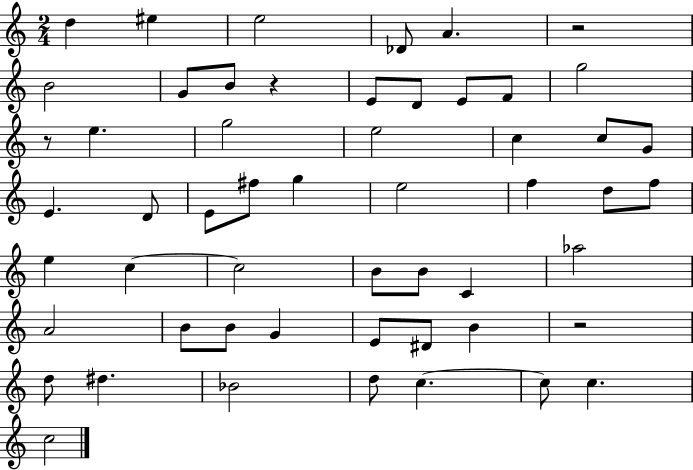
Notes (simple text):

D5/q E#5/q E5/h Db4/e A4/q. R/h B4/h G4/e B4/e R/q E4/e D4/e E4/e F4/e G5/h R/e E5/q. G5/h E5/h C5/q C5/e G4/e E4/q. D4/e E4/e F#5/e G5/q E5/h F5/q D5/e F5/e E5/q C5/q C5/h B4/e B4/e C4/q Ab5/h A4/h B4/e B4/e G4/q E4/e D#4/e B4/q R/h D5/e D#5/q. Bb4/h D5/e C5/q. C5/e C5/q. C5/h